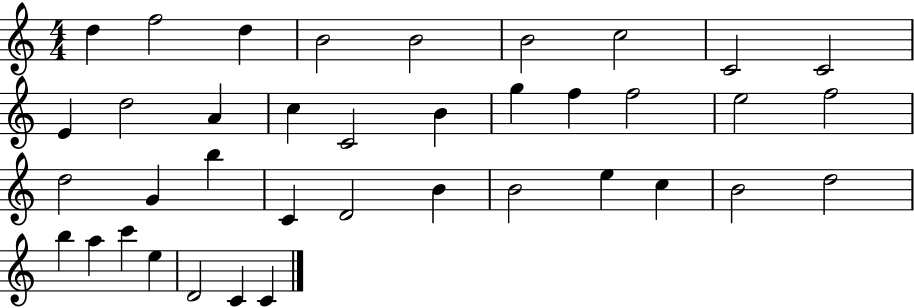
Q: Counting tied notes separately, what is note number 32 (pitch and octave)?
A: B5